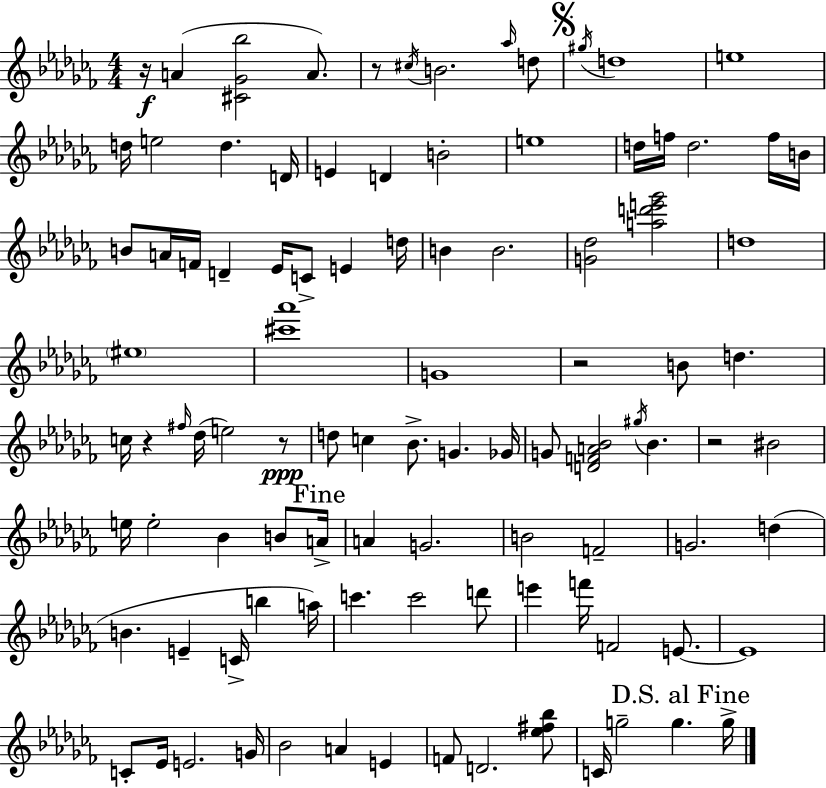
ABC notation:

X:1
T:
M:4/4
L:1/8
K:Abm
!f!z/2 (=A2 [^CGb]4 =A3/2) | z {/^c/2} =B6 {a/2} =d !segno!| {/^g/2} =d8 | =e8 |
=d/2 =e4 =d3 =D/2 | =E2 =D2 .=B4 | =e8 | =d/2 =f/2 =d6 =f/2 =B/2 |
=B =A/2 =F/2 !tenuto!=D2 E/2 !accent!=C =E2 =d/2 | =B2 =B6 | [=Gd]4 [=a=d'=e'_g']4 | =d8 |
^e8 | [^c'a']8 | =G8 | z4 =B =d3 |
=c/2 z2 {^f/2} (d/2 =e4) !ppp!z | =d =c2 !accent!B3/2 =G3 _G/2 | =G [=D=F=AB]4 {/^g/2} B3 | z4 ^B4 |
=e/2 .=e4 B2 =B !accent!=A/2 "^Fine"| =A2 =G6 | =B4 !tenuto!=F4 | =G6 (=d2 |
=B3 !tenuto!=E2 !accent!=C/2 =b2 =a/2) | =c'3 =c'4 =d' | =e'2 =f'/2 =F4 =E3/2- | =E8 |
.=C E/2 =E6 =G/2 | B4 =A2 =E2 | =F =D6 [e^fb] | =C/2 !tenuto!=g4 =g3 !accent!=g/2 "^D.S. al Fine"|]